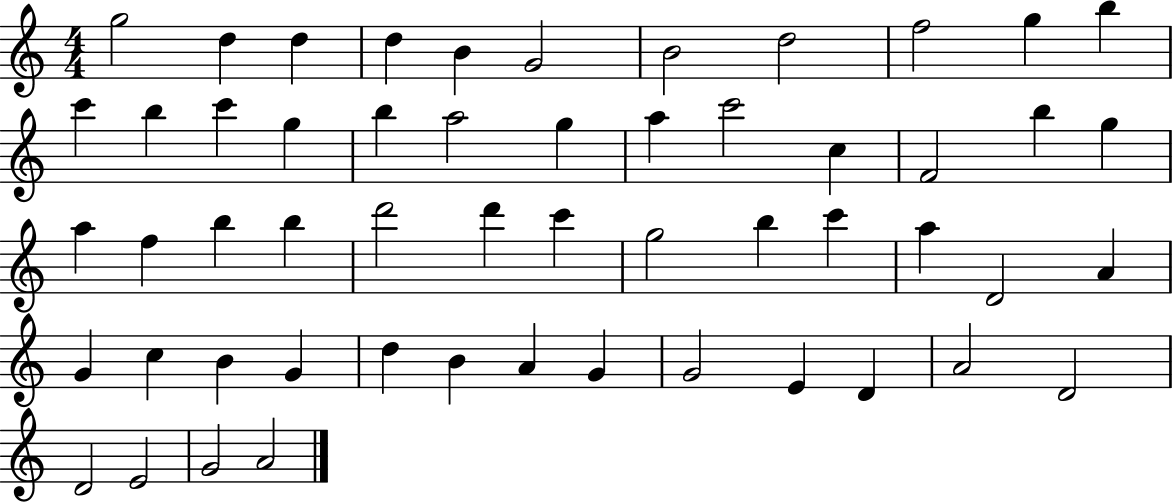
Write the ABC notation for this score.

X:1
T:
M:4/4
L:1/8
K:C
g4 d2 d2 | d2 B2 G4 | B4 d4 | f4 g2 b2 |
c'2 b2 c'2 g2 | b2 a4 g2 | a2 c'4 c2 | F4 b2 g2 |
a2 f2 b2 b2 | d'4 d'2 c'2 | g4 b2 c'2 | a2 D4 A2 |
G2 c2 B2 G2 | d2 B2 A2 G2 | G4 E2 D2 | A4 D4 |
D4 E4 | G4 A4 |]